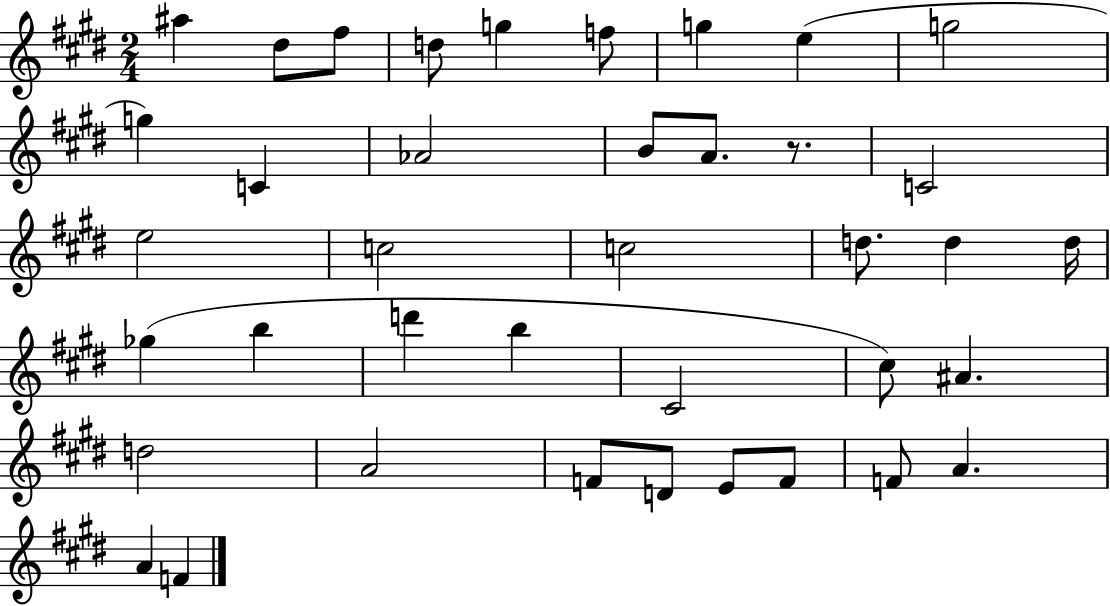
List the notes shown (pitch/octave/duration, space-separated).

A#5/q D#5/e F#5/e D5/e G5/q F5/e G5/q E5/q G5/h G5/q C4/q Ab4/h B4/e A4/e. R/e. C4/h E5/h C5/h C5/h D5/e. D5/q D5/s Gb5/q B5/q D6/q B5/q C#4/h C#5/e A#4/q. D5/h A4/h F4/e D4/e E4/e F4/e F4/e A4/q. A4/q F4/q